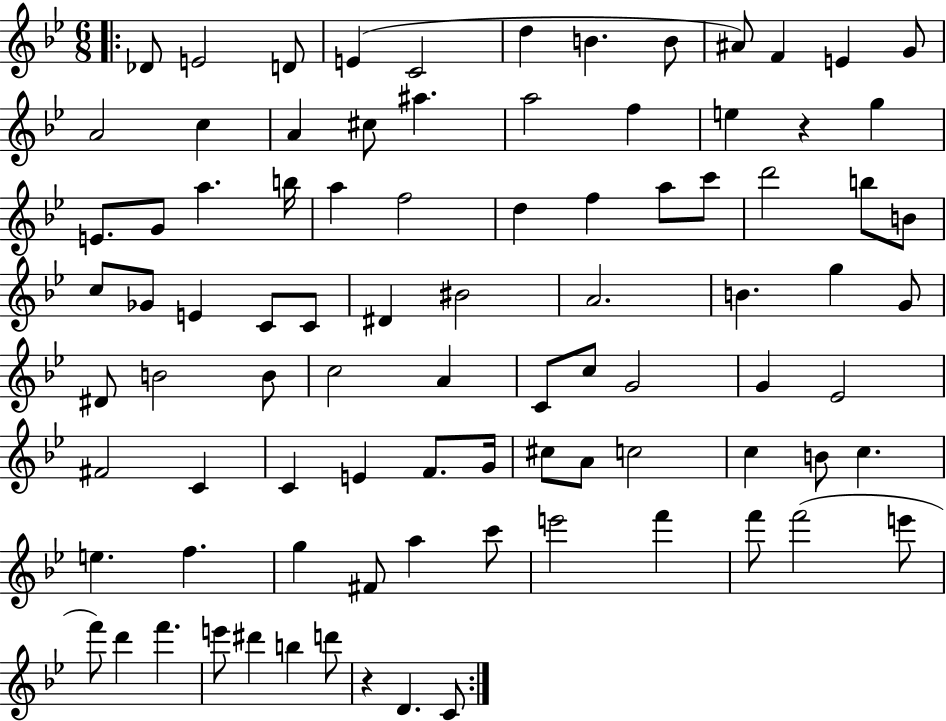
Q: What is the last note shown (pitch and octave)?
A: C4